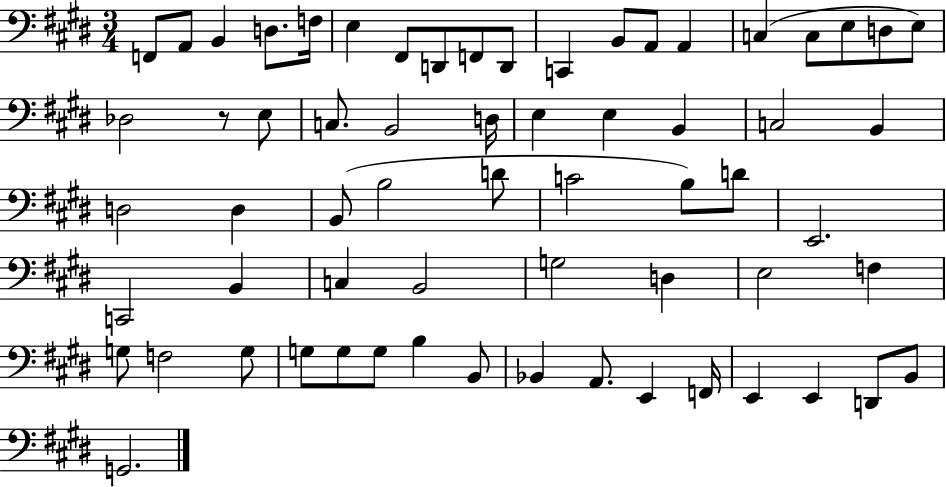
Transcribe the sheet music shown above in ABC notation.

X:1
T:
M:3/4
L:1/8
K:E clef=bass
=F,, A,, B,,2 =D,3/2 =F,/2 | E,2 F,, =D,, =F,, =D,, | =C,,2 B,, A,, A,,2 | (=C,2 =C, E, =D, E,) |
_D,4 z E, | =C,3/2 B,,4 =D,/2 | E,2 E,2 B,,2 | =C,4 B,,2 |
=D,4 =D,2 | (B,, B,4 =D | =C4 B,) =D | E,,6 |
=C,,4 B,,2 | =C,2 B,,4 | =G,4 =D,2 | E,4 =F,2 |
=G, =F,4 =G, | =G, =G, =G, B,2 B,, | _B,,2 A,,3/2 E,,2 =F,,/2 | E,,2 E,,2 =D,, B,, |
=G,,6 |]